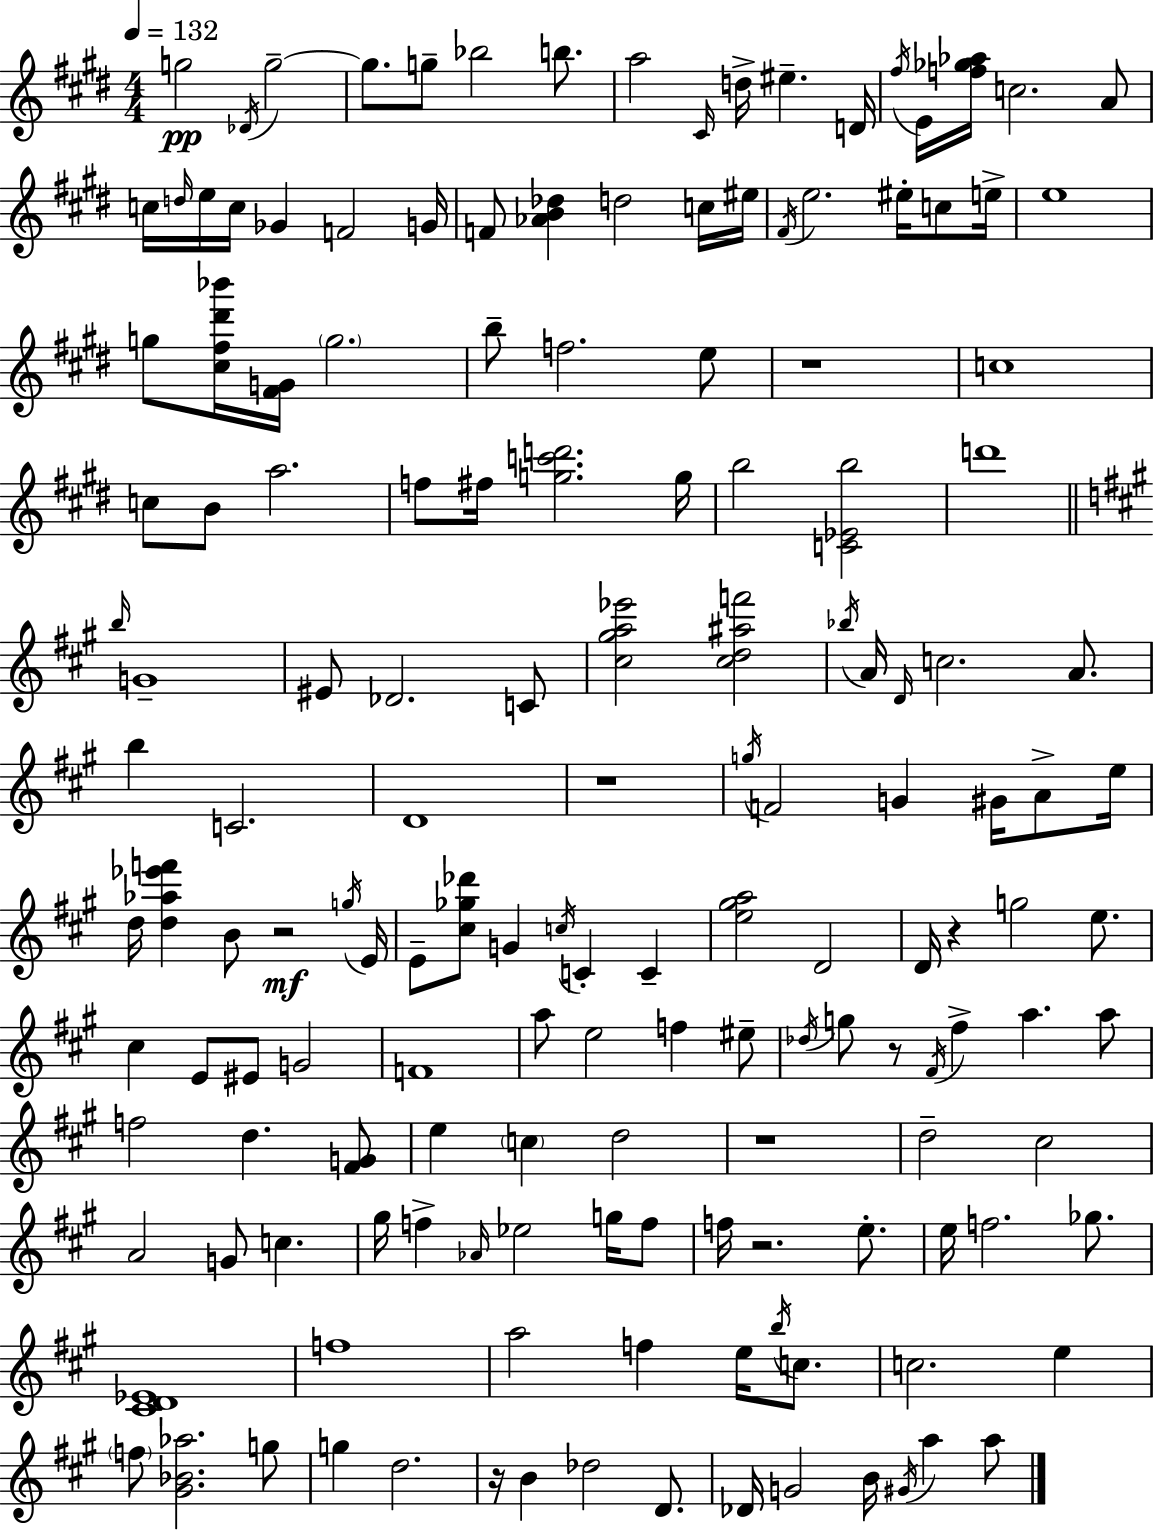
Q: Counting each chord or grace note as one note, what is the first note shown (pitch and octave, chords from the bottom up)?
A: G5